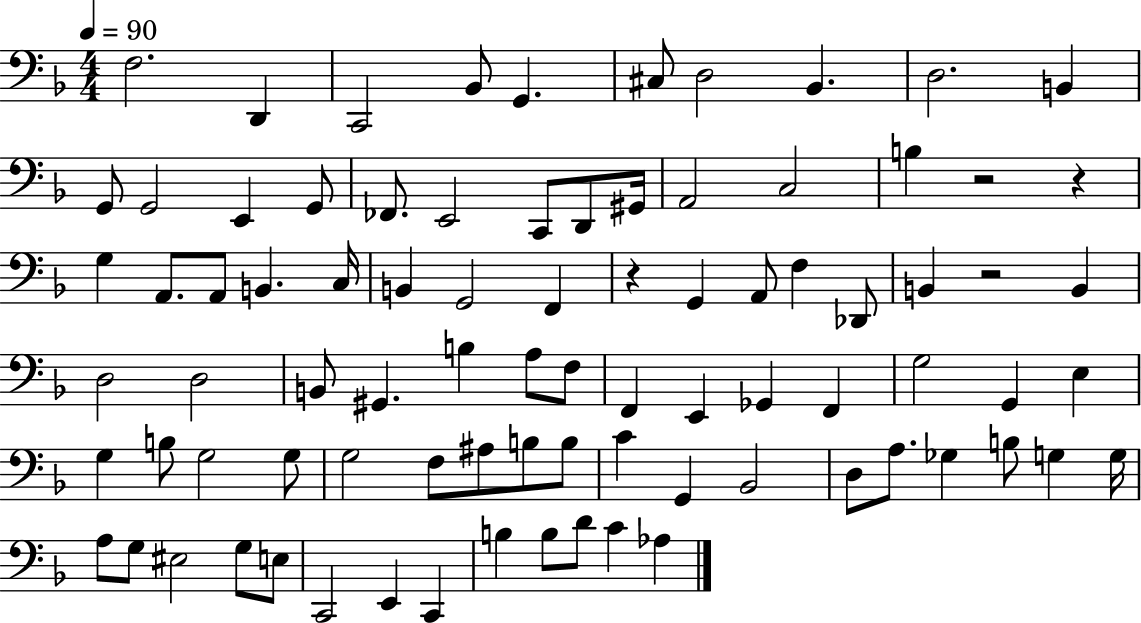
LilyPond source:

{
  \clef bass
  \numericTimeSignature
  \time 4/4
  \key f \major
  \tempo 4 = 90
  f2. d,4 | c,2 bes,8 g,4. | cis8 d2 bes,4. | d2. b,4 | \break g,8 g,2 e,4 g,8 | fes,8. e,2 c,8 d,8 gis,16 | a,2 c2 | b4 r2 r4 | \break g4 a,8. a,8 b,4. c16 | b,4 g,2 f,4 | r4 g,4 a,8 f4 des,8 | b,4 r2 b,4 | \break d2 d2 | b,8 gis,4. b4 a8 f8 | f,4 e,4 ges,4 f,4 | g2 g,4 e4 | \break g4 b8 g2 g8 | g2 f8 ais8 b8 b8 | c'4 g,4 bes,2 | d8 a8. ges4 b8 g4 g16 | \break a8 g8 eis2 g8 e8 | c,2 e,4 c,4 | b4 b8 d'8 c'4 aes4 | \bar "|."
}